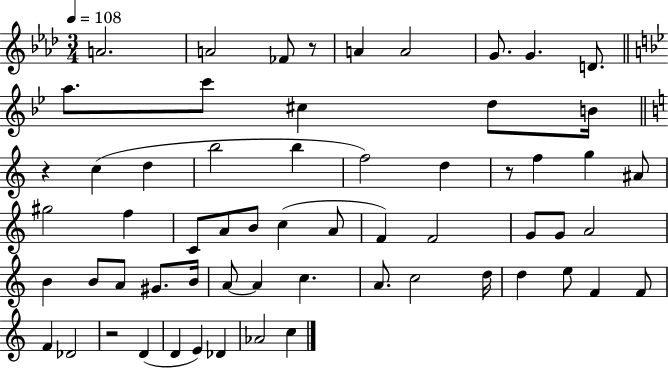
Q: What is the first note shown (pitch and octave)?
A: A4